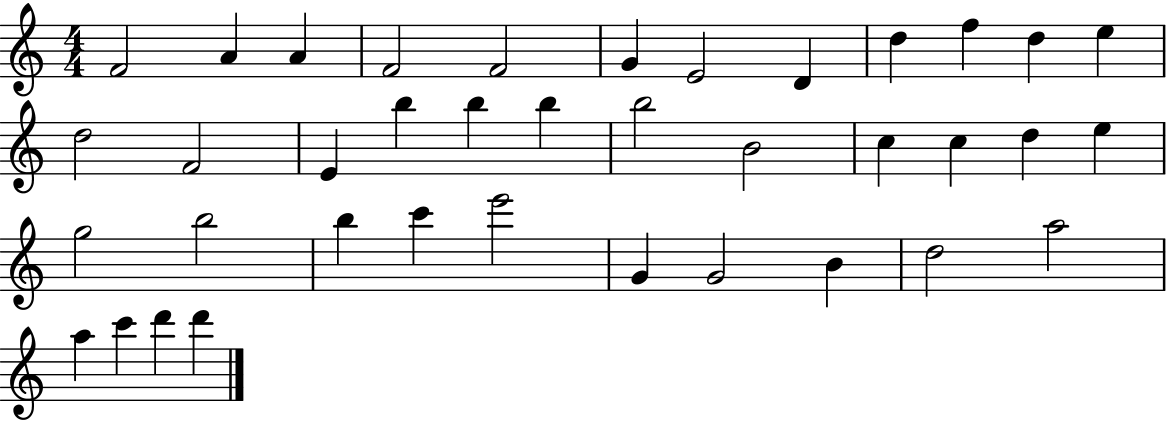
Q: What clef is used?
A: treble